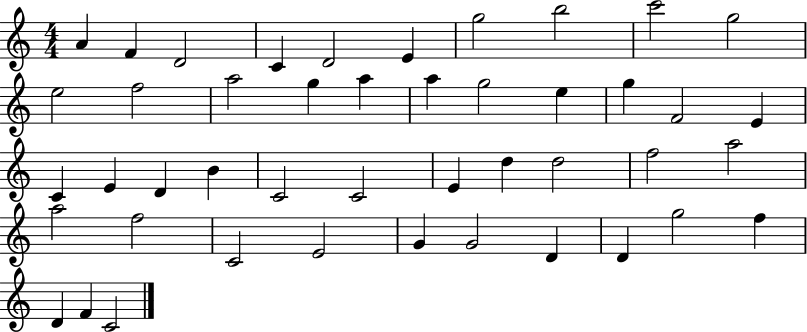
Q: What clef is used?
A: treble